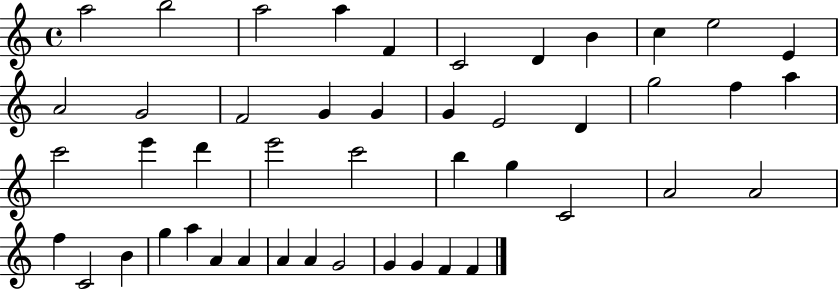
A5/h B5/h A5/h A5/q F4/q C4/h D4/q B4/q C5/q E5/h E4/q A4/h G4/h F4/h G4/q G4/q G4/q E4/h D4/q G5/h F5/q A5/q C6/h E6/q D6/q E6/h C6/h B5/q G5/q C4/h A4/h A4/h F5/q C4/h B4/q G5/q A5/q A4/q A4/q A4/q A4/q G4/h G4/q G4/q F4/q F4/q